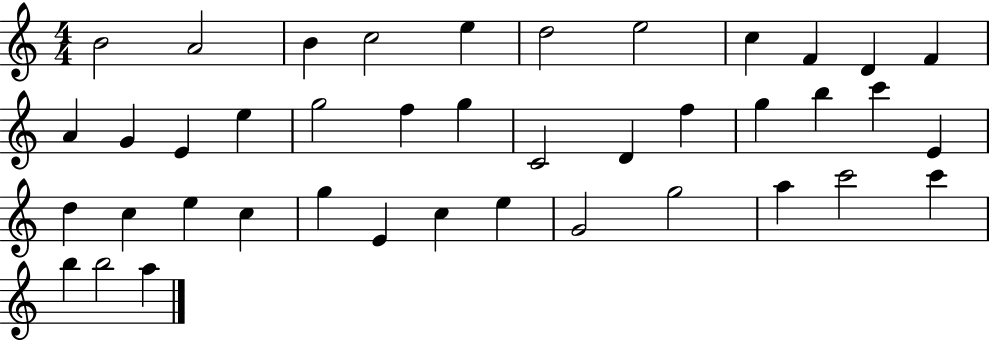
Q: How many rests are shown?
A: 0